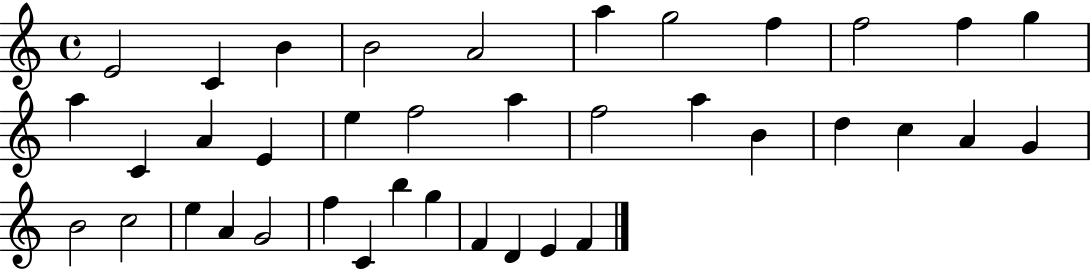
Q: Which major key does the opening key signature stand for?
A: C major